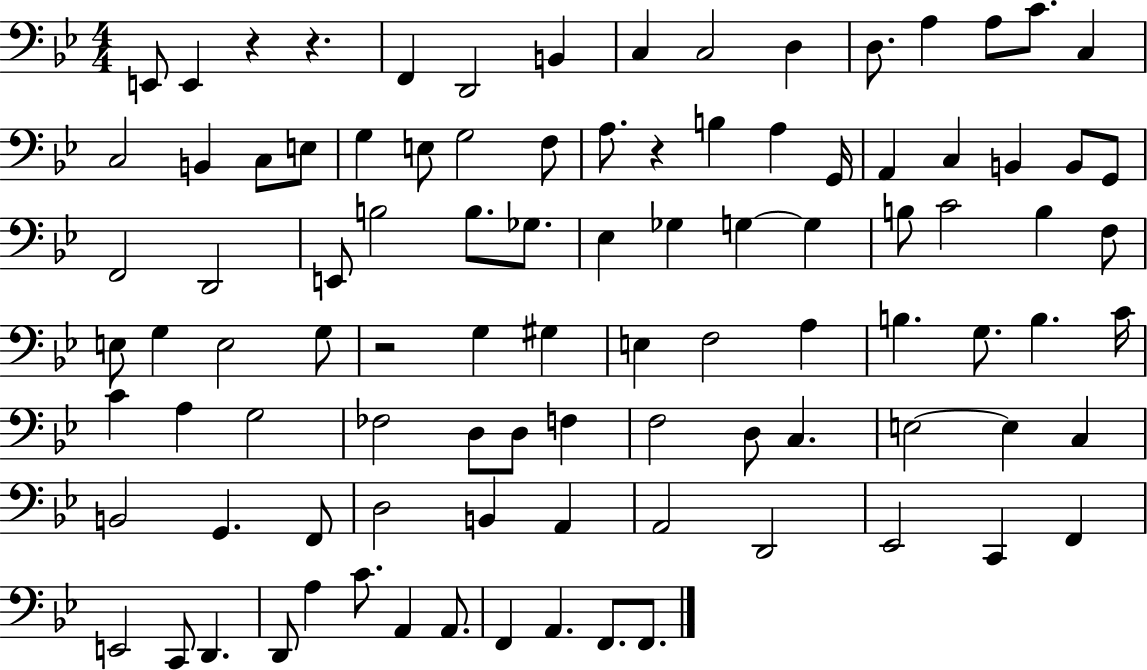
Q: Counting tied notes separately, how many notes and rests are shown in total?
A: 97